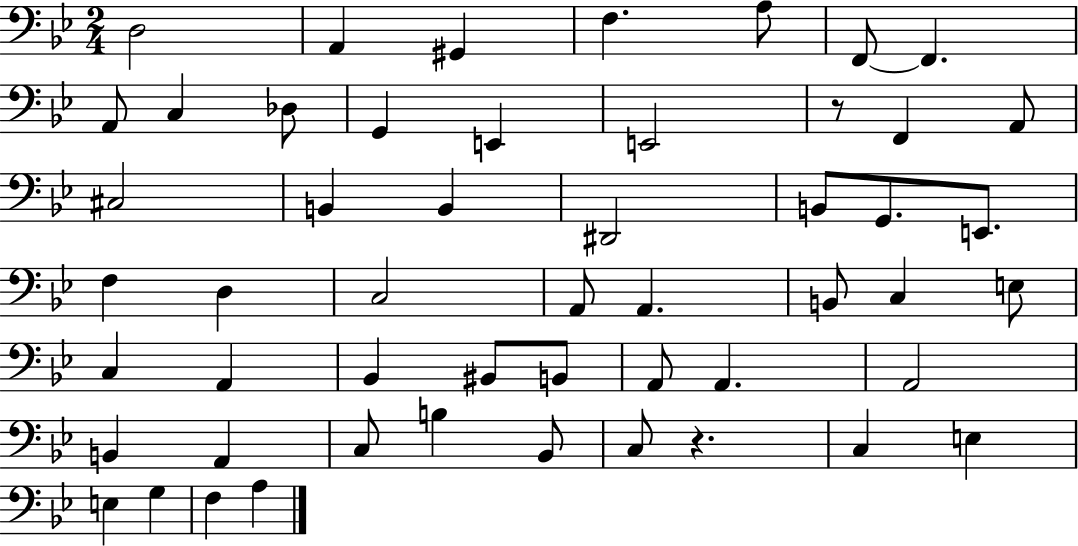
{
  \clef bass
  \numericTimeSignature
  \time 2/4
  \key bes \major
  d2 | a,4 gis,4 | f4. a8 | f,8~ f,4. | \break a,8 c4 des8 | g,4 e,4 | e,2 | r8 f,4 a,8 | \break cis2 | b,4 b,4 | dis,2 | b,8 g,8. e,8. | \break f4 d4 | c2 | a,8 a,4. | b,8 c4 e8 | \break c4 a,4 | bes,4 bis,8 b,8 | a,8 a,4. | a,2 | \break b,4 a,4 | c8 b4 bes,8 | c8 r4. | c4 e4 | \break e4 g4 | f4 a4 | \bar "|."
}